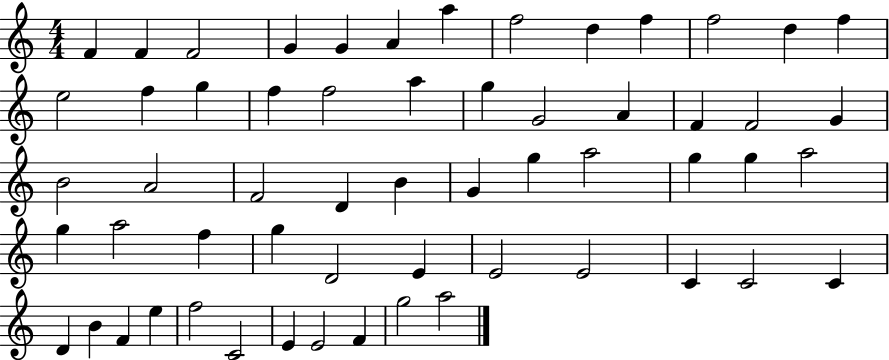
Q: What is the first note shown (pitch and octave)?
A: F4